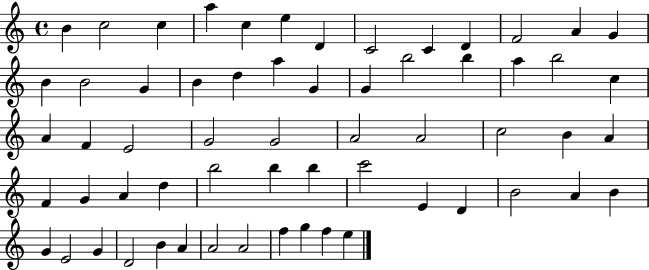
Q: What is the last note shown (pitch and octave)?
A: E5